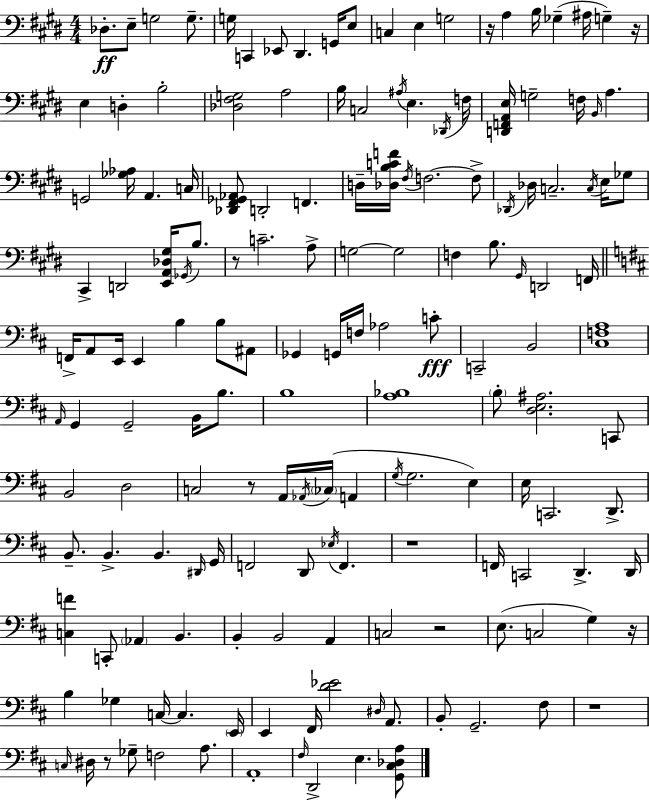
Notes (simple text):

Db3/e. E3/e G3/h G3/e. G3/s C2/q Eb2/e D#2/q. G2/s E3/e C3/q E3/q G3/h R/s A3/q B3/s Gb3/q A#3/s G3/q R/s E3/q D3/q B3/h [Db3,F#3,G3]/h A3/h B3/s C3/h {A#3/s} E3/q. {Db2/s} F3/s [D2,F2,A2,E3]/s G3/h F3/s {B2/s} A3/q. G2/h [Gb3,Ab3]/s A2/q. C3/s [Db2,F#2,Gb2,Ab2]/e D2/h F2/q. D3/s [Db3,B3,C4,F4]/s {F#3/s} F3/h. F3/e {Db2/s} Db3/s C3/h. {C3/s} E3/s Gb3/e C#2/q D2/h [E2,A2,Db3,G#3]/s {Gb2/s} B3/e. R/e C4/h. A3/e G3/h G3/h F3/q B3/e. {G#2/s} D2/h F2/s F2/s A2/e E2/s E2/q B3/q B3/e A#2/e Gb2/q G2/s F3/s Ab3/h C4/e C2/h B2/h [C#3,F3,A3]/w {A2/s} G2/q G2/h B2/s B3/e. B3/w [A3,Bb3]/w B3/e [D3,E3,A#3]/h. C2/e B2/h D3/h C3/h R/e A2/s {Ab2/s} Cb3/s A2/q {G3/s} G3/h. E3/q E3/s C2/h. D2/e. B2/e. B2/q. B2/q. {D#2/s} G2/s F2/h D2/e {Eb3/s} F2/q. R/w F2/s C2/h D2/q. D2/s [C3,F4]/q C2/e Ab2/q B2/q. B2/q B2/h A2/q C3/h R/h E3/e. C3/h G3/q R/s B3/q Gb3/q C3/s C3/q. E2/s E2/q F#2/s [D4,Eb4]/h {D#3/s} A2/e. B2/e G2/h. F#3/e R/w {C3/s} D#3/s R/e Gb3/e F3/h A3/e. A2/w {F#3/s} D2/h E3/q. [G2,C#3,Db3,A3]/e